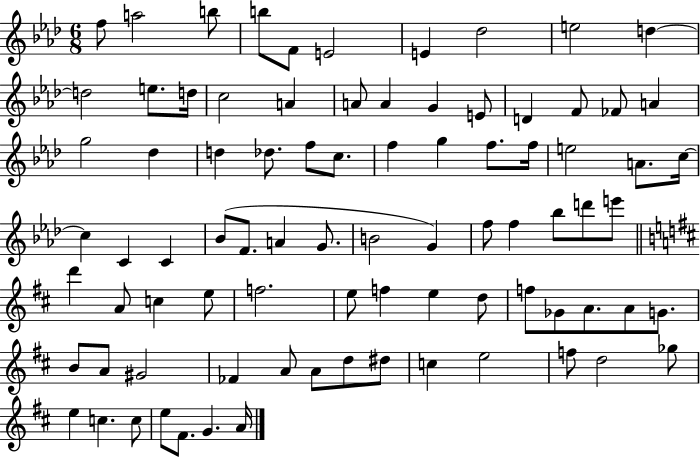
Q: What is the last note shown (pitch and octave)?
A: A4